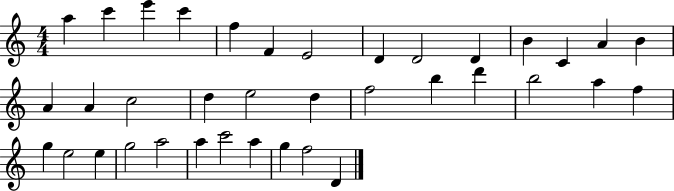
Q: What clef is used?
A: treble